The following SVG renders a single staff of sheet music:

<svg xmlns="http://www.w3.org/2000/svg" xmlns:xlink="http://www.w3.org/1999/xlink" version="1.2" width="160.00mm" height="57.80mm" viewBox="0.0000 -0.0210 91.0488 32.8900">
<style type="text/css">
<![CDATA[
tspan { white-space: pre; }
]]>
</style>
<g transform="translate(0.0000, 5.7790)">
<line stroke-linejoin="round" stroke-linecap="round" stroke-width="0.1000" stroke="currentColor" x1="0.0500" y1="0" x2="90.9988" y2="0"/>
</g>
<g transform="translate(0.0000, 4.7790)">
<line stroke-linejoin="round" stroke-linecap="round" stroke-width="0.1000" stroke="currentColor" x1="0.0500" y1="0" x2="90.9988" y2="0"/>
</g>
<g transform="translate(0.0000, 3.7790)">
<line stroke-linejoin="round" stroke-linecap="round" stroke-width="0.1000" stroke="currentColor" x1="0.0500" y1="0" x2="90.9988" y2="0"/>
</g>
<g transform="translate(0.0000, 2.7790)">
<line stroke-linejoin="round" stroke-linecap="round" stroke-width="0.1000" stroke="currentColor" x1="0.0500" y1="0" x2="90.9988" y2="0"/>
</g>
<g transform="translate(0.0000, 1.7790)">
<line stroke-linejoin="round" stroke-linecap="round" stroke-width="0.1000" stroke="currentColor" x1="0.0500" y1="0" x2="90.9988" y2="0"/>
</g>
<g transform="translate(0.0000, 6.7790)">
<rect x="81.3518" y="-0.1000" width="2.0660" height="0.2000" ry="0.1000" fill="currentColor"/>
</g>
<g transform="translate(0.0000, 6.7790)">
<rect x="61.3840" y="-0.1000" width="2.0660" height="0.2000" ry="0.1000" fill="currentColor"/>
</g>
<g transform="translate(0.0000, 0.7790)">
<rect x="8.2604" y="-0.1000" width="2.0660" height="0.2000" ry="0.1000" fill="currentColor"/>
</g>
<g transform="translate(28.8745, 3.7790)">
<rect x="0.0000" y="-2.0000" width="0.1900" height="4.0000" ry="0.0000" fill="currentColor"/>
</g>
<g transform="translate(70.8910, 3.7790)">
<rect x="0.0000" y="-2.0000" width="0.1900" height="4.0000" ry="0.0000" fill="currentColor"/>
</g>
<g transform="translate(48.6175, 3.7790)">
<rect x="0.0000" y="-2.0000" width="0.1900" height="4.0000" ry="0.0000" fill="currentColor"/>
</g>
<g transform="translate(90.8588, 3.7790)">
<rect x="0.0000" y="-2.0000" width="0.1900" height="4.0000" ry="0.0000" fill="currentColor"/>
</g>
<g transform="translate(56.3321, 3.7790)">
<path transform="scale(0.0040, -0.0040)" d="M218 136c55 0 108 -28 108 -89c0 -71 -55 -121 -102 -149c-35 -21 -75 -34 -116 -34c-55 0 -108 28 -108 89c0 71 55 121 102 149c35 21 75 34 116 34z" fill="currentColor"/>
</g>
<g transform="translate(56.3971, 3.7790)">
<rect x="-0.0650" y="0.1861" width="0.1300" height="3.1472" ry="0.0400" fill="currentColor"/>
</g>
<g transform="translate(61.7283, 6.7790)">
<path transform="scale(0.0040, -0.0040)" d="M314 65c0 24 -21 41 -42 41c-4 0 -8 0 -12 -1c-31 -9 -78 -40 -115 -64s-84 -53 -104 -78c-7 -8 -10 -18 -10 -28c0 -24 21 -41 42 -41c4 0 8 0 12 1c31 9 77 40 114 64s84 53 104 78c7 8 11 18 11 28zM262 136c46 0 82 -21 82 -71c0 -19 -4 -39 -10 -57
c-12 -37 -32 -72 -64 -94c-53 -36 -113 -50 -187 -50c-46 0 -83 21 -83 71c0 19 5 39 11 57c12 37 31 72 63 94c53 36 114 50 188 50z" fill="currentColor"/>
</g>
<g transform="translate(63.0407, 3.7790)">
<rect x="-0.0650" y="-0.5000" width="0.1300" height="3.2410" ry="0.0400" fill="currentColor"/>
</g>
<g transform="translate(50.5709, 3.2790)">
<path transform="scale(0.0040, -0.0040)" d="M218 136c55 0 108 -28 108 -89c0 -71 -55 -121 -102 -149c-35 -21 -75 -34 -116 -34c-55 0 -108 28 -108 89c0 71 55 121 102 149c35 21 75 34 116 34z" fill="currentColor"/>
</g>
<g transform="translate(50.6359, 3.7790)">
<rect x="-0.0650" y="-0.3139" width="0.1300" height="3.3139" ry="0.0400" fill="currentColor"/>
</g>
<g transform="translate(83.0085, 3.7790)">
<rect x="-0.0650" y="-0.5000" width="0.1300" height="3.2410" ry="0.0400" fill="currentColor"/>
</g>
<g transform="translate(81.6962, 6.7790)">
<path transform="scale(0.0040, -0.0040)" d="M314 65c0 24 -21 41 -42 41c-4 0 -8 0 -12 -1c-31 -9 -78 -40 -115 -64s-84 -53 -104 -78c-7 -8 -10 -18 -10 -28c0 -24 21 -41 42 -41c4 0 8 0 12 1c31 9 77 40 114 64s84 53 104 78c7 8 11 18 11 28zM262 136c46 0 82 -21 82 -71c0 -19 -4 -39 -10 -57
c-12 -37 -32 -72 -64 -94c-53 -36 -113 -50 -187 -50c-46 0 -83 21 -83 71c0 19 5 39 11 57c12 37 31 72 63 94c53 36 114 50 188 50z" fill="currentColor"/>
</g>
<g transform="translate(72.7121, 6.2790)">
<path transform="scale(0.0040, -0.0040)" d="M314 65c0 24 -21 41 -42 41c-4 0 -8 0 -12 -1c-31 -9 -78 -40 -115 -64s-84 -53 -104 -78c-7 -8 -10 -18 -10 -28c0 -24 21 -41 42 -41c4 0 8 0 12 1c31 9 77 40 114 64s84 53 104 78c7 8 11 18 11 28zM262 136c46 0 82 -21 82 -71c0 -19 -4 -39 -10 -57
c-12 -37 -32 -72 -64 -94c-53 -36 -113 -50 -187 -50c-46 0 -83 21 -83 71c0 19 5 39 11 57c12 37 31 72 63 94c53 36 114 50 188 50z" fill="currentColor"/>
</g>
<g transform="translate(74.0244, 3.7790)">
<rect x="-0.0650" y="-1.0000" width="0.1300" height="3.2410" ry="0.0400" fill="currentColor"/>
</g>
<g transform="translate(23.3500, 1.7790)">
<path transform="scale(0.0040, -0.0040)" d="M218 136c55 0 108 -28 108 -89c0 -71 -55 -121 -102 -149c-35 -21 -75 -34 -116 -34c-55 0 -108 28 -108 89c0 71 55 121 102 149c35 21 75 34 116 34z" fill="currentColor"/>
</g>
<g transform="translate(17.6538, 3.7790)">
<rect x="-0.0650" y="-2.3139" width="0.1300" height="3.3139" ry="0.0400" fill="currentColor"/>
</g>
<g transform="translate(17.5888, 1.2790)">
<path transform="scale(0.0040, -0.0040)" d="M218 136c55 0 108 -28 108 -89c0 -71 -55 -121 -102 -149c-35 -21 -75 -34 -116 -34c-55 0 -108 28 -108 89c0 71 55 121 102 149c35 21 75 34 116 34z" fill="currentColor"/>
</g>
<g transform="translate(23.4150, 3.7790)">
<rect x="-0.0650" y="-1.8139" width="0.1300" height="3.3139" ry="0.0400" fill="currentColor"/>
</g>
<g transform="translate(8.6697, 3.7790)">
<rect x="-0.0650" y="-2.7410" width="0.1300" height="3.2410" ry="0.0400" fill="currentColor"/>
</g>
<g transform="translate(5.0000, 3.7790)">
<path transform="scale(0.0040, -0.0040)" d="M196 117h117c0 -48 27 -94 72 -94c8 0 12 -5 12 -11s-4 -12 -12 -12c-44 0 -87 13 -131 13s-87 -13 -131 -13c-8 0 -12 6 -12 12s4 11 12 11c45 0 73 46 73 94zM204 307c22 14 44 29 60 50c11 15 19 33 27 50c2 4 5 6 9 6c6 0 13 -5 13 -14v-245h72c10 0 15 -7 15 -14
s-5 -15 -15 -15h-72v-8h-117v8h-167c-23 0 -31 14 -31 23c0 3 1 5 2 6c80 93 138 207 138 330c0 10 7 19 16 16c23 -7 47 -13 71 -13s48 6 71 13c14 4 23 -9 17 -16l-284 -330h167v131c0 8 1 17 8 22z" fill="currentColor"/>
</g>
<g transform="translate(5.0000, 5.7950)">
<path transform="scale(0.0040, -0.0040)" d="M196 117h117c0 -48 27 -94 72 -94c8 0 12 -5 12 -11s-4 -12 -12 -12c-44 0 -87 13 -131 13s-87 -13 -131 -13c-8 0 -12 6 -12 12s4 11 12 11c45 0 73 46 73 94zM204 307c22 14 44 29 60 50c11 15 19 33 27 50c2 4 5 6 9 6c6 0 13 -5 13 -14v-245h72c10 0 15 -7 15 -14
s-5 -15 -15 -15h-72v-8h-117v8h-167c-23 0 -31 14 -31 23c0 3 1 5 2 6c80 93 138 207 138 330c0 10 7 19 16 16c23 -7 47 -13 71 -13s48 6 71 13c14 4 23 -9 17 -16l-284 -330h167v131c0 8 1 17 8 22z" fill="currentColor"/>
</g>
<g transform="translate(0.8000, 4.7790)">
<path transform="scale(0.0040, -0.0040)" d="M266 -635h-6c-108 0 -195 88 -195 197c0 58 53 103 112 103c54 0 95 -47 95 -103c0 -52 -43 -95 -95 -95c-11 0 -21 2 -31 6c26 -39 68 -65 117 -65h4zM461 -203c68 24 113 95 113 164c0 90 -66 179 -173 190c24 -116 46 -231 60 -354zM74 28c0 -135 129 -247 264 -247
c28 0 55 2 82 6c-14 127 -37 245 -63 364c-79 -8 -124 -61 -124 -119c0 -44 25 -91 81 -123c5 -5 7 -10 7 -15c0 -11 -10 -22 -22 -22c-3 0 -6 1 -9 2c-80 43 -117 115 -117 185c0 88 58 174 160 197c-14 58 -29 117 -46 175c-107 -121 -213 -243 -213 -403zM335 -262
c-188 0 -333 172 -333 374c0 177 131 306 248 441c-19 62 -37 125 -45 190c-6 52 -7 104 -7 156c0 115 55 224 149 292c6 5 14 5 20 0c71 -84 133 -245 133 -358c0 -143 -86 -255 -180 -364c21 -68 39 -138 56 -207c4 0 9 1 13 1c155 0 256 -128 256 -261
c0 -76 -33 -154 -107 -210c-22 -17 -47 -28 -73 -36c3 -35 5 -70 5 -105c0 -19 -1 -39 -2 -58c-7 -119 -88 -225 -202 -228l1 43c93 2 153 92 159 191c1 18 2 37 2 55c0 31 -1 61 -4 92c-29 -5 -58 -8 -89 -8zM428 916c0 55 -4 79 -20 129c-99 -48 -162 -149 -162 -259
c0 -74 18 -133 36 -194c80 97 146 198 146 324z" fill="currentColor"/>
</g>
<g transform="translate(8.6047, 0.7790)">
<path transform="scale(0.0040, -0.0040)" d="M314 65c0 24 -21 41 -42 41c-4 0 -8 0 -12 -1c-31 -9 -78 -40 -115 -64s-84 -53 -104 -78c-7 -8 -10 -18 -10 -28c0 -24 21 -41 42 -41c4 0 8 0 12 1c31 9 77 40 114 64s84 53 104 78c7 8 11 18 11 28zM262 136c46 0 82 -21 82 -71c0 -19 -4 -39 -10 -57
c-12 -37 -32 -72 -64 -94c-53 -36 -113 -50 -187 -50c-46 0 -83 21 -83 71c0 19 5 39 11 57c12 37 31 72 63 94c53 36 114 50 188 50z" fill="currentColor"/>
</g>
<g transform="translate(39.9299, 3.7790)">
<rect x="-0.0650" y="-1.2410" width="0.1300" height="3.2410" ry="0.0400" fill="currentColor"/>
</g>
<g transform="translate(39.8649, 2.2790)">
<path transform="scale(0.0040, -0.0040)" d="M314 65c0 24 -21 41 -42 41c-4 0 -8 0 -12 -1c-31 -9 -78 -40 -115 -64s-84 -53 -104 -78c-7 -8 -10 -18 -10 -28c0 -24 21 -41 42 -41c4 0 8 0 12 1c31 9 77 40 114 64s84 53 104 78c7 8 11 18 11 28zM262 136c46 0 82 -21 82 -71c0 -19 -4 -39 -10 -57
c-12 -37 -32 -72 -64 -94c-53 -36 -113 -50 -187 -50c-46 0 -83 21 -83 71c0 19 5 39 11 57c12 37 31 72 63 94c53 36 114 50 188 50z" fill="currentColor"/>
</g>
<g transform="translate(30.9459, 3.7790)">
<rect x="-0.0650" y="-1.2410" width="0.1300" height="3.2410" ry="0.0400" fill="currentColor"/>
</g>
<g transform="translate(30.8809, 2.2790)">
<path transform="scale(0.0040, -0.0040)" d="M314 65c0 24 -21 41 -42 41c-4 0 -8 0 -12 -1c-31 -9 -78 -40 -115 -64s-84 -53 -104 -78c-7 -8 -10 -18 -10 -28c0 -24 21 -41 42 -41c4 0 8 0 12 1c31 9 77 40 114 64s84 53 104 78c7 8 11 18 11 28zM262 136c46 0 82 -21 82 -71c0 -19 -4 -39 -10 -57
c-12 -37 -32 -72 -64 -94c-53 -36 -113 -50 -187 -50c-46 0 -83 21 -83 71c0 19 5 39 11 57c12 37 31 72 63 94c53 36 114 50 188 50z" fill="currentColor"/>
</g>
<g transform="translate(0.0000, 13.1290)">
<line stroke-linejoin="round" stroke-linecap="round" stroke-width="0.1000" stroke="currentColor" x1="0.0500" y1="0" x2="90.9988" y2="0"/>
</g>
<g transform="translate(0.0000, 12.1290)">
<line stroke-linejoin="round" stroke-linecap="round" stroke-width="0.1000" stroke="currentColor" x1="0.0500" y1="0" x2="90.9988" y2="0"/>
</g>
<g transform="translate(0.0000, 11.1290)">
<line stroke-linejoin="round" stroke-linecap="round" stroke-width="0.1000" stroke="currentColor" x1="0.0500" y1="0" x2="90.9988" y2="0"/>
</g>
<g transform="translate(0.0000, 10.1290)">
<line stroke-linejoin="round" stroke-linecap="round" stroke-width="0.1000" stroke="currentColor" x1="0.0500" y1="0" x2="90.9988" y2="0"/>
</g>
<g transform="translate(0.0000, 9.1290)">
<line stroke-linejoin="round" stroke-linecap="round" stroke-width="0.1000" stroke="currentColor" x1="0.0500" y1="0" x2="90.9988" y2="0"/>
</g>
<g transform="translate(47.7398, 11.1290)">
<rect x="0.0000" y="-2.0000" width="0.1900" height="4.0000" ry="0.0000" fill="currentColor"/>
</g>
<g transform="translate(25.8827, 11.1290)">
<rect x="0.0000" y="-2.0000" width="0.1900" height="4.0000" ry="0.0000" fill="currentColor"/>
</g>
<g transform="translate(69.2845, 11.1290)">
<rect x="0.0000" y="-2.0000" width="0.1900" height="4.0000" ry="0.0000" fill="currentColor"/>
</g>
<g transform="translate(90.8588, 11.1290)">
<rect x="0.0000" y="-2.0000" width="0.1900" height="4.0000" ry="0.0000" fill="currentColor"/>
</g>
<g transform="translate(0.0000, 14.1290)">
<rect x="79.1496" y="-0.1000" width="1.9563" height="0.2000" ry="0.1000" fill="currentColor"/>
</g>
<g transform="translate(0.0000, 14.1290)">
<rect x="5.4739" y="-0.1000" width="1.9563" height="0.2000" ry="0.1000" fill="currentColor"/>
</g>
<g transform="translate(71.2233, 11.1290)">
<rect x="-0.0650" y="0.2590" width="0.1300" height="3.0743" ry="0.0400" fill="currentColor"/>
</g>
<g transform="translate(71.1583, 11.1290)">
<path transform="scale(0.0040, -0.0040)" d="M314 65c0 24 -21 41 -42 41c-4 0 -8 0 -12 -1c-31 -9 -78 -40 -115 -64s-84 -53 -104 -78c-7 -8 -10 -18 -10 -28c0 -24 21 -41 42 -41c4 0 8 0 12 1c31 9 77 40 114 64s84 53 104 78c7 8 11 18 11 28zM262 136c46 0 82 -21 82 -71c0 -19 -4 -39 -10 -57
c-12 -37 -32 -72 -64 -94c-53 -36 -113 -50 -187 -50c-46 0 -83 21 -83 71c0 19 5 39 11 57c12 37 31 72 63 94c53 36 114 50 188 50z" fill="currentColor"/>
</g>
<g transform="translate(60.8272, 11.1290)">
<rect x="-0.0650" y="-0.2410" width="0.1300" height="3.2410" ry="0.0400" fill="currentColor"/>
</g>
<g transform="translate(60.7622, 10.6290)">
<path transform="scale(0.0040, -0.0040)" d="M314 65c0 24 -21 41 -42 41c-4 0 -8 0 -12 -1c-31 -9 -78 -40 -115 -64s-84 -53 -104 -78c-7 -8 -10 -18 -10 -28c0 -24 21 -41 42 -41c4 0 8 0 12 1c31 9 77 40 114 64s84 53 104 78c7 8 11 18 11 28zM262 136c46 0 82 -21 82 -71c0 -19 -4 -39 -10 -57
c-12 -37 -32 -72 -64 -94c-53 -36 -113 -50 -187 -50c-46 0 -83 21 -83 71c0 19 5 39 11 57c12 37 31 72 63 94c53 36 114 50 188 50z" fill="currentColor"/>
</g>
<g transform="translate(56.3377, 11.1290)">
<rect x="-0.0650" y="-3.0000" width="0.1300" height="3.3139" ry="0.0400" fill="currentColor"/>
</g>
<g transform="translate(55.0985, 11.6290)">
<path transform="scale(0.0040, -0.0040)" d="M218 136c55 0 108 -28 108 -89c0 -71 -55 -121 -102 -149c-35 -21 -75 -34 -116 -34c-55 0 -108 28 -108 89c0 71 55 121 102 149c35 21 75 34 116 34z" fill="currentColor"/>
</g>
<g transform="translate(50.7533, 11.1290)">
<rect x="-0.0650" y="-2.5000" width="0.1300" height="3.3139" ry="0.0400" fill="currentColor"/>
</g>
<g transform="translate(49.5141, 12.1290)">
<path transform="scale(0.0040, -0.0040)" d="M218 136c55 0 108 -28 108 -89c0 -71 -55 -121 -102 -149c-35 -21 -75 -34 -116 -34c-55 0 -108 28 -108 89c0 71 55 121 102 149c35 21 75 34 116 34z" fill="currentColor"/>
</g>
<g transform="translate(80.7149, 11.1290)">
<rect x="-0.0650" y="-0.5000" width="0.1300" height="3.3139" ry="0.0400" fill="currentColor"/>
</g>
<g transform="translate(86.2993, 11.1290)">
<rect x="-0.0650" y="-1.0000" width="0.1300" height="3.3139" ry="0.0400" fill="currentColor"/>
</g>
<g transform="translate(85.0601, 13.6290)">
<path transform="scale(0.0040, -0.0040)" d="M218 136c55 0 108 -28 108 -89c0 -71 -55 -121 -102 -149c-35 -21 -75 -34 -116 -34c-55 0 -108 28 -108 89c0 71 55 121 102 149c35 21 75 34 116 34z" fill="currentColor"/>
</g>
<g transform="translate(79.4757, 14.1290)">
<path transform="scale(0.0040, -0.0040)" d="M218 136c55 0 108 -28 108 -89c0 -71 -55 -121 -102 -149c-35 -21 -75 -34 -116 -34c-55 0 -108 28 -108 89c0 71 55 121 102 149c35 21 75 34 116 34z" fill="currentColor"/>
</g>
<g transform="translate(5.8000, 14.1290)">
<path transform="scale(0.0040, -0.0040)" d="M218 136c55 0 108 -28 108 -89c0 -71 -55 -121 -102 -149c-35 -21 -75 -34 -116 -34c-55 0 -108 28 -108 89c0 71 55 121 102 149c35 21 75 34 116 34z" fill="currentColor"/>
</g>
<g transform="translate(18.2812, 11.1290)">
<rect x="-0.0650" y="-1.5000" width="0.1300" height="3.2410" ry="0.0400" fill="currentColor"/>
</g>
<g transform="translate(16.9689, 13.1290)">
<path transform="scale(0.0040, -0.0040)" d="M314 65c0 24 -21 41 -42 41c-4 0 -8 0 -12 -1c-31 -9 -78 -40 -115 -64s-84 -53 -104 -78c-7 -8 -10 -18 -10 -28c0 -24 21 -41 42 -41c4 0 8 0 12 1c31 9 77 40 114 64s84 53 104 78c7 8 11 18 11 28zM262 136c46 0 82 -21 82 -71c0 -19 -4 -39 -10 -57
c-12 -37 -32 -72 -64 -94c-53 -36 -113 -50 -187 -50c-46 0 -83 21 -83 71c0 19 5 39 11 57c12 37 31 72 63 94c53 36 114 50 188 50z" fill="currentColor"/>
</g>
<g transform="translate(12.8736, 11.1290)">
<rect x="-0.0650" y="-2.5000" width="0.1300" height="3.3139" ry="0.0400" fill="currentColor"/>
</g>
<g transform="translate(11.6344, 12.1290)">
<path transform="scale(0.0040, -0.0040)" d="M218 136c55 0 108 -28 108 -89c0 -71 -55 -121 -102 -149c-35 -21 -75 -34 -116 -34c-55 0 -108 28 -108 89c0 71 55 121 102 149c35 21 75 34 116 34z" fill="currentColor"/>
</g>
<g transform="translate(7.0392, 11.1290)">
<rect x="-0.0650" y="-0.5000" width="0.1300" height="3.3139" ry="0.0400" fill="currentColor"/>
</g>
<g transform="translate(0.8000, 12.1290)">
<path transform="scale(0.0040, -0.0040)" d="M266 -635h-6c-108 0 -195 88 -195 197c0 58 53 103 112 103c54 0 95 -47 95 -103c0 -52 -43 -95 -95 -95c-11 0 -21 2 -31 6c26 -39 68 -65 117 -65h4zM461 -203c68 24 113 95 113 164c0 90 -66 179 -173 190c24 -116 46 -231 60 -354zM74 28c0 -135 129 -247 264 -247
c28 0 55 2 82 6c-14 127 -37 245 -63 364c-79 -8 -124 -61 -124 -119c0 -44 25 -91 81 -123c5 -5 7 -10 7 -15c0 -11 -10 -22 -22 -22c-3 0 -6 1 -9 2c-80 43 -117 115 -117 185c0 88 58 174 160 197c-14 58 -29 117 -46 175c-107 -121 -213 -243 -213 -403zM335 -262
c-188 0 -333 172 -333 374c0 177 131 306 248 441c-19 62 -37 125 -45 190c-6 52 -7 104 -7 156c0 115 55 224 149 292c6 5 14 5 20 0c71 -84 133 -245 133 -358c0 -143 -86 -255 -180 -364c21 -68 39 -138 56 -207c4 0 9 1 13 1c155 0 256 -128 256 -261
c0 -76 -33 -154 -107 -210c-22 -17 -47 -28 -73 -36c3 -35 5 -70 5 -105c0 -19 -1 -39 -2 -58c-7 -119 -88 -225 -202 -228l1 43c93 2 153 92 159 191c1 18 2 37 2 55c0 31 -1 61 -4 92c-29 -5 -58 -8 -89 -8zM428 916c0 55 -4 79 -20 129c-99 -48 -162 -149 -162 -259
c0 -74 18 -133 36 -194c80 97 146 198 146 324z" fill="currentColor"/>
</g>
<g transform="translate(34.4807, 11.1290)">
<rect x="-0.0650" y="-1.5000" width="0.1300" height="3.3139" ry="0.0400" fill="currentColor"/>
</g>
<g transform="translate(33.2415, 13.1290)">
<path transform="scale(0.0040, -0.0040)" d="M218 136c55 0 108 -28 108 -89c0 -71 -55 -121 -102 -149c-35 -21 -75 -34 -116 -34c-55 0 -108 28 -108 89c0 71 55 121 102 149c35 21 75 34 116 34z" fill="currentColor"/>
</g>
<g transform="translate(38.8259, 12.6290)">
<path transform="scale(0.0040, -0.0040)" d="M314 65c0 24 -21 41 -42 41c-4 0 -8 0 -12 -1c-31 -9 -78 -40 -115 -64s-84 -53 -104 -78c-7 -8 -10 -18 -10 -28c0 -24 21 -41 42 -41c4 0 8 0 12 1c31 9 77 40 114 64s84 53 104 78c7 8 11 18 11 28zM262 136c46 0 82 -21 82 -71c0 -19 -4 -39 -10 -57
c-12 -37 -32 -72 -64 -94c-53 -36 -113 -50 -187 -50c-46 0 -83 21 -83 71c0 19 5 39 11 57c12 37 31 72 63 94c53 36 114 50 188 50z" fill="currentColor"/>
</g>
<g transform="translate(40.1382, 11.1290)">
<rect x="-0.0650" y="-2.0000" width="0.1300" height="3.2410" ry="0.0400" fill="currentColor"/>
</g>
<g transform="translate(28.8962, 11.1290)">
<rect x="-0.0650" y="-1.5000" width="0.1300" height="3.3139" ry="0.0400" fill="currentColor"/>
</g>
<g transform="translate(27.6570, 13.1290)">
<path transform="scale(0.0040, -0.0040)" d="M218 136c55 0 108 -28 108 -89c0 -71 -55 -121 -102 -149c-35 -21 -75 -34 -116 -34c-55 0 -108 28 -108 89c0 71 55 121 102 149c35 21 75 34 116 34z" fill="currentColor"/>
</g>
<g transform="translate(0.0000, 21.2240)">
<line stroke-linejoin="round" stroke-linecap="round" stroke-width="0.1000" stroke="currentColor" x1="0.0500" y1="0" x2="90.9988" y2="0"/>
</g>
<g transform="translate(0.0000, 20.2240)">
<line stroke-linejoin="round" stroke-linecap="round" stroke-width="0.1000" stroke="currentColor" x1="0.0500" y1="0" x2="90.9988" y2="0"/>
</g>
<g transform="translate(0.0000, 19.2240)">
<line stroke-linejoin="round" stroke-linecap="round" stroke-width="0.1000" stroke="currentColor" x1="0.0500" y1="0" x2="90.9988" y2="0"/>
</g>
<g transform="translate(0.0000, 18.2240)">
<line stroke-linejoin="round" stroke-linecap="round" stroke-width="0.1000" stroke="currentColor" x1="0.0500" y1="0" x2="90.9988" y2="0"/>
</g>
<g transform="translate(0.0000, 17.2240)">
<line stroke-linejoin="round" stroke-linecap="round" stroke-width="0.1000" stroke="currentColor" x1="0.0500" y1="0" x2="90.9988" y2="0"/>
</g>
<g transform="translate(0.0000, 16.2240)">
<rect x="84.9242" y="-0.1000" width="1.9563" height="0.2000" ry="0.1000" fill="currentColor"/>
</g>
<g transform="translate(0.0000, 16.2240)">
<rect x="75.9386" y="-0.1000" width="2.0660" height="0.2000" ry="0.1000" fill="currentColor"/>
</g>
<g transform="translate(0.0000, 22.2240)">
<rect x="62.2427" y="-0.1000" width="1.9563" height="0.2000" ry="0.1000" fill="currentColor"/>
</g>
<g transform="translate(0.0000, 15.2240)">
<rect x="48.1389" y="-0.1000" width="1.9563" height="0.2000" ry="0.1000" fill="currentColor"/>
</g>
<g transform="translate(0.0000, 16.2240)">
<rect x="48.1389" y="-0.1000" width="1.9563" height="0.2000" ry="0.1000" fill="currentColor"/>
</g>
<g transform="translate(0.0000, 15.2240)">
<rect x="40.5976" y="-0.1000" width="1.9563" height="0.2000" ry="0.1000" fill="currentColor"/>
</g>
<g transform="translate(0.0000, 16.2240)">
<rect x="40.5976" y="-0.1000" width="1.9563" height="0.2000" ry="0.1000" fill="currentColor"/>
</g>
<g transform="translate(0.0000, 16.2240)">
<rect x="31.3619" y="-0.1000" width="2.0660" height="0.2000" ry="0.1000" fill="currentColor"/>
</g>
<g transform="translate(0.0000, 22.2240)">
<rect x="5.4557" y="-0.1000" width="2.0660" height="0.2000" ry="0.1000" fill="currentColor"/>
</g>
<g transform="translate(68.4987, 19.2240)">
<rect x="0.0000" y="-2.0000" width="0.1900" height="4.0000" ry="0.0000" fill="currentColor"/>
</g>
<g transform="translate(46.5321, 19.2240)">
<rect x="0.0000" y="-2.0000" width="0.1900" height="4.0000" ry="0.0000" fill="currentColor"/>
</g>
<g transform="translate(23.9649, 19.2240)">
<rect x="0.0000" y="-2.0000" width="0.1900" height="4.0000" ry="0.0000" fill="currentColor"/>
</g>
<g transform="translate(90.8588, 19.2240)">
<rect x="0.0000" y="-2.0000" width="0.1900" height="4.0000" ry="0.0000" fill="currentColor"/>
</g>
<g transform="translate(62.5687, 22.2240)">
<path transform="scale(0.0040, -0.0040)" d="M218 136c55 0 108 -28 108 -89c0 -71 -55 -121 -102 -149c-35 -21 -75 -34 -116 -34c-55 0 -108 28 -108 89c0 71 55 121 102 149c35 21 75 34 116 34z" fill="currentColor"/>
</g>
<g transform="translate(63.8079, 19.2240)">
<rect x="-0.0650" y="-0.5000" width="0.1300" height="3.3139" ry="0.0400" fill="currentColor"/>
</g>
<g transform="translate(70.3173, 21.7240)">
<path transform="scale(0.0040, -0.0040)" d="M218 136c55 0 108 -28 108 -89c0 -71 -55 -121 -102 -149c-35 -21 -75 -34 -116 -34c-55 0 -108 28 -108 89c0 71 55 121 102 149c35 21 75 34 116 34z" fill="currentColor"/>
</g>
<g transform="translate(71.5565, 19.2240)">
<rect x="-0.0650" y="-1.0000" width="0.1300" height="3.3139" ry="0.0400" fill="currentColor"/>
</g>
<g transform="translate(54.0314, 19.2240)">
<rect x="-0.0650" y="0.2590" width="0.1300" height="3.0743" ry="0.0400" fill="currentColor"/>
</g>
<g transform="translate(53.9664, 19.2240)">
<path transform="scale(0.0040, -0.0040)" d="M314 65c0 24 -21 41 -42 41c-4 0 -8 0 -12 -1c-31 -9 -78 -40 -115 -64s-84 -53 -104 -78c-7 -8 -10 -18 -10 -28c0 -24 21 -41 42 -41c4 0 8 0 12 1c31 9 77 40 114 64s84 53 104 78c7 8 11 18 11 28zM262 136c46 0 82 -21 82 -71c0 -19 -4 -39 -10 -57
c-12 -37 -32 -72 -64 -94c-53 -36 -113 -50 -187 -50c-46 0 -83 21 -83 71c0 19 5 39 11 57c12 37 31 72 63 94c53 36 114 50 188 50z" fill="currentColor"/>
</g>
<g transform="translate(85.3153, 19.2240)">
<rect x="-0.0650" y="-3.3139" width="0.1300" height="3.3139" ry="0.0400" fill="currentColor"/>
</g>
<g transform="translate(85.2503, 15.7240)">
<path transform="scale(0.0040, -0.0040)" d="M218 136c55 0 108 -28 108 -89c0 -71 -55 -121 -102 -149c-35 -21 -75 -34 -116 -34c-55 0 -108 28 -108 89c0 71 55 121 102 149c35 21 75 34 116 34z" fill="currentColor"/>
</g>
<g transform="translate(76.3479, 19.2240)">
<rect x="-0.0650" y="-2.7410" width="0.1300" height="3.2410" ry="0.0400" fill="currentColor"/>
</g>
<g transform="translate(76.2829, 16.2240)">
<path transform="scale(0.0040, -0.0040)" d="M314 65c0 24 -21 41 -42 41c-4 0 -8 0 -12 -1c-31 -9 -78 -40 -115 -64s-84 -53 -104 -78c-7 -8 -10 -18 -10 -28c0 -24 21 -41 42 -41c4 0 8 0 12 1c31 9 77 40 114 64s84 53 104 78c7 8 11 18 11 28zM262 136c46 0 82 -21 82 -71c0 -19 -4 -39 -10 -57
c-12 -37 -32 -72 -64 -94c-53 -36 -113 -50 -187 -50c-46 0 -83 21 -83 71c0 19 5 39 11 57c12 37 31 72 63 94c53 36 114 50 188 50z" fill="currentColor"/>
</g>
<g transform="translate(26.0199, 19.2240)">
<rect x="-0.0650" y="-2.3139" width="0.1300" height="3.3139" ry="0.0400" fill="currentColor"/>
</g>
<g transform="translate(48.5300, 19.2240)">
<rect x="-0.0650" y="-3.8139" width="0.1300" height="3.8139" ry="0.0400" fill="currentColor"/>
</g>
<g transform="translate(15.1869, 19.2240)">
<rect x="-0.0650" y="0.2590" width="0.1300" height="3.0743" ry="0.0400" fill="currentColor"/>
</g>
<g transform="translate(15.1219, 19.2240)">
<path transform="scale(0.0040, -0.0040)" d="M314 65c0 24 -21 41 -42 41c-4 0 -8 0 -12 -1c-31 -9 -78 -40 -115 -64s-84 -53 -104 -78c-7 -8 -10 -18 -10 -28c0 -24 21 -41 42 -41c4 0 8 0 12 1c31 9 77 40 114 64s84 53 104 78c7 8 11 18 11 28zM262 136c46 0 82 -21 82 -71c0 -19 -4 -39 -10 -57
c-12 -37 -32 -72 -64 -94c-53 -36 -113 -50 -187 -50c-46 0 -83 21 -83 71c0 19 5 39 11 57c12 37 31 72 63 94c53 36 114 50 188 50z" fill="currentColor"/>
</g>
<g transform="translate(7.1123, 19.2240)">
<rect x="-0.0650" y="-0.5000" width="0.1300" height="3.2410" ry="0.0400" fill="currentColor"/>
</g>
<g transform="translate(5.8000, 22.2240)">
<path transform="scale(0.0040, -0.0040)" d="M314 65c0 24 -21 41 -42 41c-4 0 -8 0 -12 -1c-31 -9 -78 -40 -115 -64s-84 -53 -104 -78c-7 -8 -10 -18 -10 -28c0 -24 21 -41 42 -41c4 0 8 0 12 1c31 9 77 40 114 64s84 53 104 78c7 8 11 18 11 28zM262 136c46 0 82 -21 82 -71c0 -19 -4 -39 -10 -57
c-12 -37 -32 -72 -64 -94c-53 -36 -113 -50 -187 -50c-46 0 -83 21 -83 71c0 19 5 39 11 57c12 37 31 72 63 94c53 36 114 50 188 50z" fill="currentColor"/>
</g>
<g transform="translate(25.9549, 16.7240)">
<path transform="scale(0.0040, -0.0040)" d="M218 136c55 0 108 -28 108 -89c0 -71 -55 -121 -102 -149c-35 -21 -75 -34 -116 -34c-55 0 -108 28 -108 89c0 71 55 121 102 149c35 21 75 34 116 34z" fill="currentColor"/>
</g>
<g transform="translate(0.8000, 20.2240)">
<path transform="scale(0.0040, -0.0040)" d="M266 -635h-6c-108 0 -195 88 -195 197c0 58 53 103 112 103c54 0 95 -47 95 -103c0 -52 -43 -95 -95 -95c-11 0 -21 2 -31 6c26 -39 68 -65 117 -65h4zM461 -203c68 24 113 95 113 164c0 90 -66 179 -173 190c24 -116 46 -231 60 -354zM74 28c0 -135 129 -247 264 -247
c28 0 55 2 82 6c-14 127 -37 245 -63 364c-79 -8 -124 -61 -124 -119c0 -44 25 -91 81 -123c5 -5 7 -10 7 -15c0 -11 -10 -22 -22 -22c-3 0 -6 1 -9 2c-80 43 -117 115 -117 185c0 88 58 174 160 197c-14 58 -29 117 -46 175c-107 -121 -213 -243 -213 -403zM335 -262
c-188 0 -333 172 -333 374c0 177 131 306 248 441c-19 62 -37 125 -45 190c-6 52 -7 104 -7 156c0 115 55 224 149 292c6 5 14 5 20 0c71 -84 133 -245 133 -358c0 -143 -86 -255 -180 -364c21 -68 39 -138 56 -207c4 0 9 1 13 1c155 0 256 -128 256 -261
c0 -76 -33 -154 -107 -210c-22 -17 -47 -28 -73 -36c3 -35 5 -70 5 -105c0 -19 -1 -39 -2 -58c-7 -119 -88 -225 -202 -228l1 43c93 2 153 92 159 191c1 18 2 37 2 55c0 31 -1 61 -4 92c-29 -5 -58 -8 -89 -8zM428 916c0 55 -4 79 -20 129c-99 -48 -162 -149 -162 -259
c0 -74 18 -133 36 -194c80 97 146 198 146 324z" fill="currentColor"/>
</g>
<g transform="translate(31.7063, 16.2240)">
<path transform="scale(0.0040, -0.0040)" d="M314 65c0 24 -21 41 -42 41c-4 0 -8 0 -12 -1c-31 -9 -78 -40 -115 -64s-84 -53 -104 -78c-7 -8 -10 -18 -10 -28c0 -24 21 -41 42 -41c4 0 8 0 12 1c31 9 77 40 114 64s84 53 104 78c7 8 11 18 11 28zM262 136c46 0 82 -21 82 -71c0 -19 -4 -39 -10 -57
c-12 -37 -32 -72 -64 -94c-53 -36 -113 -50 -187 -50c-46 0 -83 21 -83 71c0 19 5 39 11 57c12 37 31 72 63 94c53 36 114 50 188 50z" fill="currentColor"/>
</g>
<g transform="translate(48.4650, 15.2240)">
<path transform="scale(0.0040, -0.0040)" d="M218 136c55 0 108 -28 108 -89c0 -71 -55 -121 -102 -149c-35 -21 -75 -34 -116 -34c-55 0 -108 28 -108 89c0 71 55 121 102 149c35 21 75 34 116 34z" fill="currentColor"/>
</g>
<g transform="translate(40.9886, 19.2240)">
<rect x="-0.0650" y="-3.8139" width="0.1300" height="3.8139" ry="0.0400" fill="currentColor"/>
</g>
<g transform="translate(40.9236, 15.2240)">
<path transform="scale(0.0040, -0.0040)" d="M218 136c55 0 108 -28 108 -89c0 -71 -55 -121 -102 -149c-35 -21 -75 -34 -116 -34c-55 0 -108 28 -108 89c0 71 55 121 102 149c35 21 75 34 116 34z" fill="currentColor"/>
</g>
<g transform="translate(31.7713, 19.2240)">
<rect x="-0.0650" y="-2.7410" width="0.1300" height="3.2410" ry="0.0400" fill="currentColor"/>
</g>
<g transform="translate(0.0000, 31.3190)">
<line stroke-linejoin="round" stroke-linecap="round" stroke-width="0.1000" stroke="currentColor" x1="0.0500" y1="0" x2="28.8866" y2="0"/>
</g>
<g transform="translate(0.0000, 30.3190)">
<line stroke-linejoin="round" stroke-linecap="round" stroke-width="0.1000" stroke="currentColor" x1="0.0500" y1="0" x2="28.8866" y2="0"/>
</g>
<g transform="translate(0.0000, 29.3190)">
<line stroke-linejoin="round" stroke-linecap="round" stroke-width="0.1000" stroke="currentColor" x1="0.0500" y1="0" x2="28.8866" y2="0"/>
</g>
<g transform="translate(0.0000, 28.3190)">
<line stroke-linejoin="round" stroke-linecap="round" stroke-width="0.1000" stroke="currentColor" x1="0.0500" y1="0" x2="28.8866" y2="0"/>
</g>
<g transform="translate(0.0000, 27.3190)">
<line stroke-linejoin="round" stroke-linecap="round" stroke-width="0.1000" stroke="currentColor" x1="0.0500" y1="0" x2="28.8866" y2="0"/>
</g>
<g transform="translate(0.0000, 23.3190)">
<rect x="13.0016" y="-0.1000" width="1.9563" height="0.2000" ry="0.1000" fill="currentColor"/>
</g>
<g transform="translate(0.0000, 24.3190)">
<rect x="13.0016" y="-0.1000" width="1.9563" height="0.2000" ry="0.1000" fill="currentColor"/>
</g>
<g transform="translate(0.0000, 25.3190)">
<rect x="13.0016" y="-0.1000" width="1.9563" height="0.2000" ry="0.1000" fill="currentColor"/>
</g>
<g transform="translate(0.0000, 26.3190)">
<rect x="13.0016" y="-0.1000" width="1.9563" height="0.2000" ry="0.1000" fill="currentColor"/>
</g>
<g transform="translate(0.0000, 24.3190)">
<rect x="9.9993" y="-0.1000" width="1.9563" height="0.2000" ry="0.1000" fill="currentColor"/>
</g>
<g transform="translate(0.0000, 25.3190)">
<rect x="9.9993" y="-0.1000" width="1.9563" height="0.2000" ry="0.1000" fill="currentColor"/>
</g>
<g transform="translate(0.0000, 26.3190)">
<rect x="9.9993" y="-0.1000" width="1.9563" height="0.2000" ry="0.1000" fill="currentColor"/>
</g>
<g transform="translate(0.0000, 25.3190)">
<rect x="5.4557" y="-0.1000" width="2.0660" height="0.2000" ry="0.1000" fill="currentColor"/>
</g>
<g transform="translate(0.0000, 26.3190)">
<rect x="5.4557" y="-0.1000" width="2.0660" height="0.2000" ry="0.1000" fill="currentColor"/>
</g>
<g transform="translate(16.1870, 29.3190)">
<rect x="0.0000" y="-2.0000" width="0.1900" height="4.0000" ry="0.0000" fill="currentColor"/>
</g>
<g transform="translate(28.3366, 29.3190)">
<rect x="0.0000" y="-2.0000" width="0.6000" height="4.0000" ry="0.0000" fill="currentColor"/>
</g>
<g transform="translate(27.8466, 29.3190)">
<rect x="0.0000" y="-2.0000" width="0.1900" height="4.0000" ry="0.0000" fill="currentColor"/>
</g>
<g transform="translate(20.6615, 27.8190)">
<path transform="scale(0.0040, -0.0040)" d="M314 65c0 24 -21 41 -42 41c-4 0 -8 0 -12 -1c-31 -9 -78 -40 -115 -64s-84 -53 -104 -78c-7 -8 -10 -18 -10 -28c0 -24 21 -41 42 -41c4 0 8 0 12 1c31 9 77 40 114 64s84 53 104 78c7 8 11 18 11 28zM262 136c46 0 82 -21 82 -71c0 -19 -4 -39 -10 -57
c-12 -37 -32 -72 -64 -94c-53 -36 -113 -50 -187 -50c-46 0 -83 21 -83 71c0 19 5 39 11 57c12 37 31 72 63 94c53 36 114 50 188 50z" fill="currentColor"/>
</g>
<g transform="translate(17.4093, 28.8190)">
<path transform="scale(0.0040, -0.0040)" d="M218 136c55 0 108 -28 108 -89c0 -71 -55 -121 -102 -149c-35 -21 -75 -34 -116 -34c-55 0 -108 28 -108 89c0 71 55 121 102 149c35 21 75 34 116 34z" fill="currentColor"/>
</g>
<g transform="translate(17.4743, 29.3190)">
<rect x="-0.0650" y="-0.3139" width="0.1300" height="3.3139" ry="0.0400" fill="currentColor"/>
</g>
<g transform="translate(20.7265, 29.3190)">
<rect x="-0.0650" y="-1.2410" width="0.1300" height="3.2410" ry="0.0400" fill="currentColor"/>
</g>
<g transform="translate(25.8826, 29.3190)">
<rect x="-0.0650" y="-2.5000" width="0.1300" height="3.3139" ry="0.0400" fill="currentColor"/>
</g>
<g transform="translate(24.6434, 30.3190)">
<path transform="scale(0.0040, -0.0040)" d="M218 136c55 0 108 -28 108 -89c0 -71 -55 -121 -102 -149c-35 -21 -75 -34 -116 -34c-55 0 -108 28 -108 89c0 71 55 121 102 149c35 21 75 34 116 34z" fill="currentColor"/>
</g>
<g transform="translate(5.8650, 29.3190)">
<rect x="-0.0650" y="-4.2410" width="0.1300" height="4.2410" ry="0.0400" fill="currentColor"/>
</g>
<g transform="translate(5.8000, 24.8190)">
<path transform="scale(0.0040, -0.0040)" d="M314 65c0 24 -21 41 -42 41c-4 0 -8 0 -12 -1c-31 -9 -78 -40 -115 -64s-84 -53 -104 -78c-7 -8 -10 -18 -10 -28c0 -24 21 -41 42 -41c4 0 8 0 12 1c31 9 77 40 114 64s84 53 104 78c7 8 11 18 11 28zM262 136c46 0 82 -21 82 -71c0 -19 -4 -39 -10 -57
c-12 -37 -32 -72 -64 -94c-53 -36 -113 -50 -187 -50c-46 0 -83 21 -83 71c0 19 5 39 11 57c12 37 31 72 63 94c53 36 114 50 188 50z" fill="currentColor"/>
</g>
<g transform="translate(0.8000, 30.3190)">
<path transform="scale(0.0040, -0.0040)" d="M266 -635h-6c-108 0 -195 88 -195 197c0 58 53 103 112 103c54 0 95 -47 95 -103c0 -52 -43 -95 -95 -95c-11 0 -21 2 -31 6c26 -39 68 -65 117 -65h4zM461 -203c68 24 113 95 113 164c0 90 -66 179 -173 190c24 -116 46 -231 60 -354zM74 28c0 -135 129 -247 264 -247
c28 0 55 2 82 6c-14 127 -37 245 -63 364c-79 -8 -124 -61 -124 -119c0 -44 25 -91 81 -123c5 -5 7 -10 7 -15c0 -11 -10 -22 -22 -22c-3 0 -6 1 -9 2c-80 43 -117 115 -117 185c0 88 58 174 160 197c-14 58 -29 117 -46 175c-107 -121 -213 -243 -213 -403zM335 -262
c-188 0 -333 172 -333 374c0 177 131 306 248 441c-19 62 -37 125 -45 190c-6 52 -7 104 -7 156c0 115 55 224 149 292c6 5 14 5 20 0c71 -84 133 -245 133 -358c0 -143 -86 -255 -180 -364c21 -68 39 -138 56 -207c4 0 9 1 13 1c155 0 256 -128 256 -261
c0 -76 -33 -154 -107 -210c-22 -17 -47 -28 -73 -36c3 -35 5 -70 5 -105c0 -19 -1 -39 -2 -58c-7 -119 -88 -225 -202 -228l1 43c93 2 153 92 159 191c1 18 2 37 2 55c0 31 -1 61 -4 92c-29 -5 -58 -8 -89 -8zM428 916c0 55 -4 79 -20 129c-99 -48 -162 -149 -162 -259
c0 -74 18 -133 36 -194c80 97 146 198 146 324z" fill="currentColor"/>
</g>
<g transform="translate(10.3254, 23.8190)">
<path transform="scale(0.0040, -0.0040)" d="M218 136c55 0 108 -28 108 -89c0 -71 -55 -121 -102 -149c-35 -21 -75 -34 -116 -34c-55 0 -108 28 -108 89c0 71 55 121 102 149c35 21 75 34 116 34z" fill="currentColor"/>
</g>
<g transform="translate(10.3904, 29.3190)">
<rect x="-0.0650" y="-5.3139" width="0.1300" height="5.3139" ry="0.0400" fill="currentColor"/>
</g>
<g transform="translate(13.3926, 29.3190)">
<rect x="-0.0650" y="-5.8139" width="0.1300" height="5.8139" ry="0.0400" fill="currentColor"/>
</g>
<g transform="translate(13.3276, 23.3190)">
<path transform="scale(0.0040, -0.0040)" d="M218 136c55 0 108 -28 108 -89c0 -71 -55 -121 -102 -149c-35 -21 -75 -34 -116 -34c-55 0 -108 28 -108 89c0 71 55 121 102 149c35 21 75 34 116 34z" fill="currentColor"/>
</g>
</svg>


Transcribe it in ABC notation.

X:1
T:
M:4/4
L:1/8
K:C
a4 g2 f2 | e4 e4 | c2 B2 C4 | D4 C4 |
C2 G2 E4 | E2 E2 F4 | G2 A2 c4 | B4 C2 D2 |
C4 B4 | g2 a4 c'2 | c'2 B4 C2 | D2 a4 b2 |
d'4 f'2 g'2 | c2 e4 G2 |]